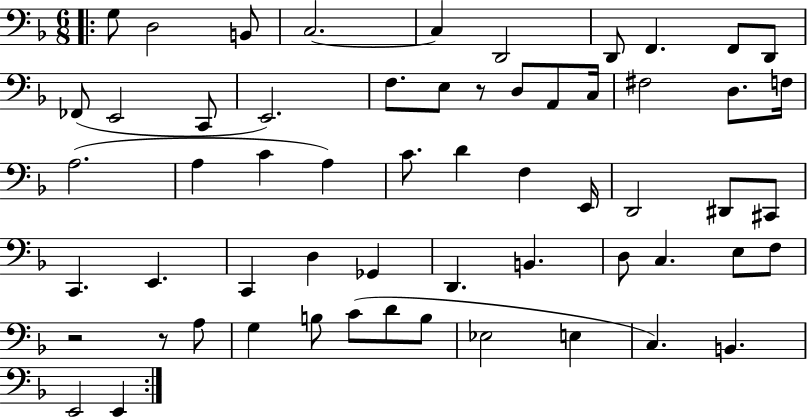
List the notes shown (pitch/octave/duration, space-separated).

G3/e D3/h B2/e C3/h. C3/q D2/h D2/e F2/q. F2/e D2/e Fb2/e E2/h C2/e E2/h. F3/e. E3/e R/e D3/e A2/e C3/s F#3/h D3/e. F3/s A3/h. A3/q C4/q A3/q C4/e. D4/q F3/q E2/s D2/h D#2/e C#2/e C2/q. E2/q. C2/q D3/q Gb2/q D2/q. B2/q. D3/e C3/q. E3/e F3/e R/h R/e A3/e G3/q B3/e C4/e D4/e B3/e Eb3/h E3/q C3/q. B2/q. E2/h E2/q